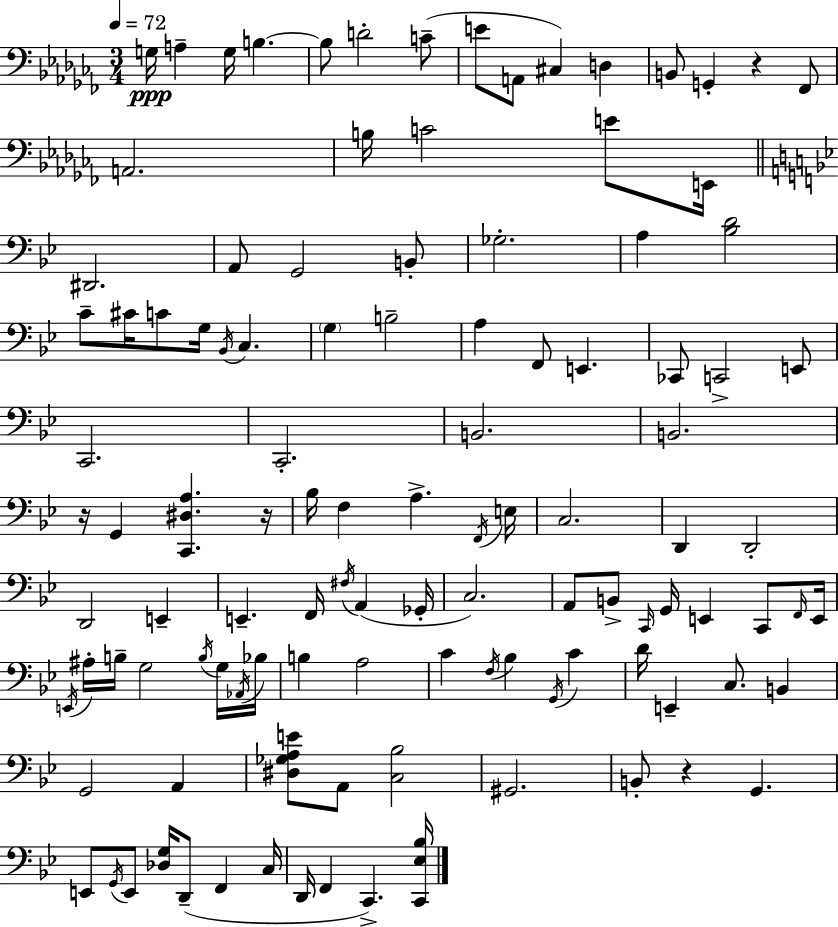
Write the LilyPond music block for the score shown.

{
  \clef bass
  \numericTimeSignature
  \time 3/4
  \key aes \minor
  \tempo 4 = 72
  g16\ppp a4-- g16 b4.~ | b8 d'2-. c'8--( | e'8 a,8 cis4) d4 | b,8 g,4-. r4 fes,8 | \break a,2. | b16 c'2 e'8 e,16 | \bar "||" \break \key bes \major dis,2. | a,8 g,2 b,8-. | ges2.-. | a4 <bes d'>2 | \break c'8-- cis'16 c'8 g16 \acciaccatura { bes,16 } c4. | \parenthesize g4 b2-- | a4 f,8 e,4. | ces,8 c,2-> e,8 | \break c,2. | c,2.-. | b,2. | b,2. | \break r16 g,4 <c, dis a>4. r16 | bes16 f4 a4.-> \acciaccatura { f,16 } e16 | c2. | d,4 d,2-. | \break d,2 e,4-- | e,4.-- f,16 \acciaccatura { fis16 } a,4( ges,16-. | c2.) | a,8 b,8-> \grace { c,16 } g,16 e,4 c,8 \grace { f,16 } e,16 | \break \acciaccatura { e,16 } ais16-. b16-- g2 \acciaccatura { b16 } g16 \acciaccatura { aes,16 } bes16 | b4 a2 | c'4 \acciaccatura { f16 } bes4 \acciaccatura { g,16 } c'4 | d'16 e,4-- c8. b,4 | \break g,2 a,4 | <dis ges a e'>8 a,8 <c bes>2 | gis,2. | b,8-. r4 g,4. | \break e,8 \acciaccatura { g,16 } e,8 <des g>16 d,8--( f,4 c16 | d,16 f,4 c,4.->) <c, ees bes>16 | \bar "|."
}